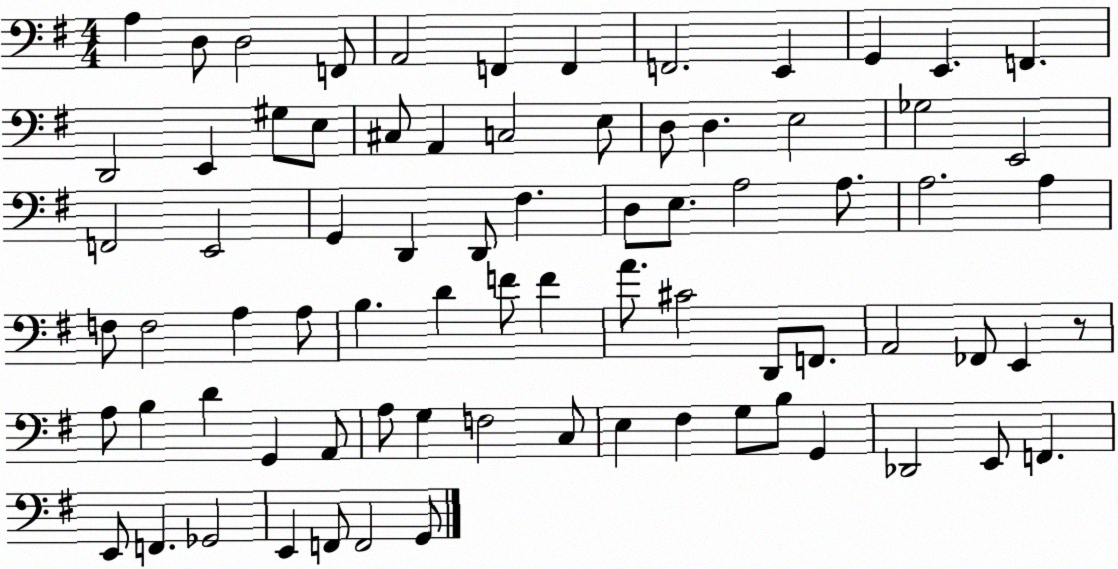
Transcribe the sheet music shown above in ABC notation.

X:1
T:
M:4/4
L:1/8
K:G clef=bass
A,2 D, D,4 =F,, | A,,4 =F,,2 =F,,2 | =F,,6 E,,2 | G,,2 E,,3 =F,,3 |
D,,4 E,,2 ^G, E, | ^C, A,,2 =C,4 E, | D, D,3 E,4 | _G,4 E,,4 |
=F,,4 E,,4 | G,,2 D,,2 D,, F,3 | D, E,3/2 A,4 A,3/2 | A,6 A,2 |
=F, =F,4 A,2 A, | B,3 D2 =F =F2 | A3/2 ^C4 D,, =F,,3/2 | A,,4 _F,, E,,2 z |
A, B,2 D2 G,,2 A,, | A, G,2 =F,4 C, | E,2 F,2 G, B, G,,2 | _D,,4 E,, =F,,3 |
E,, =F,,3 _G,,4 | E,,2 =F,, =F,,4 G,, |]